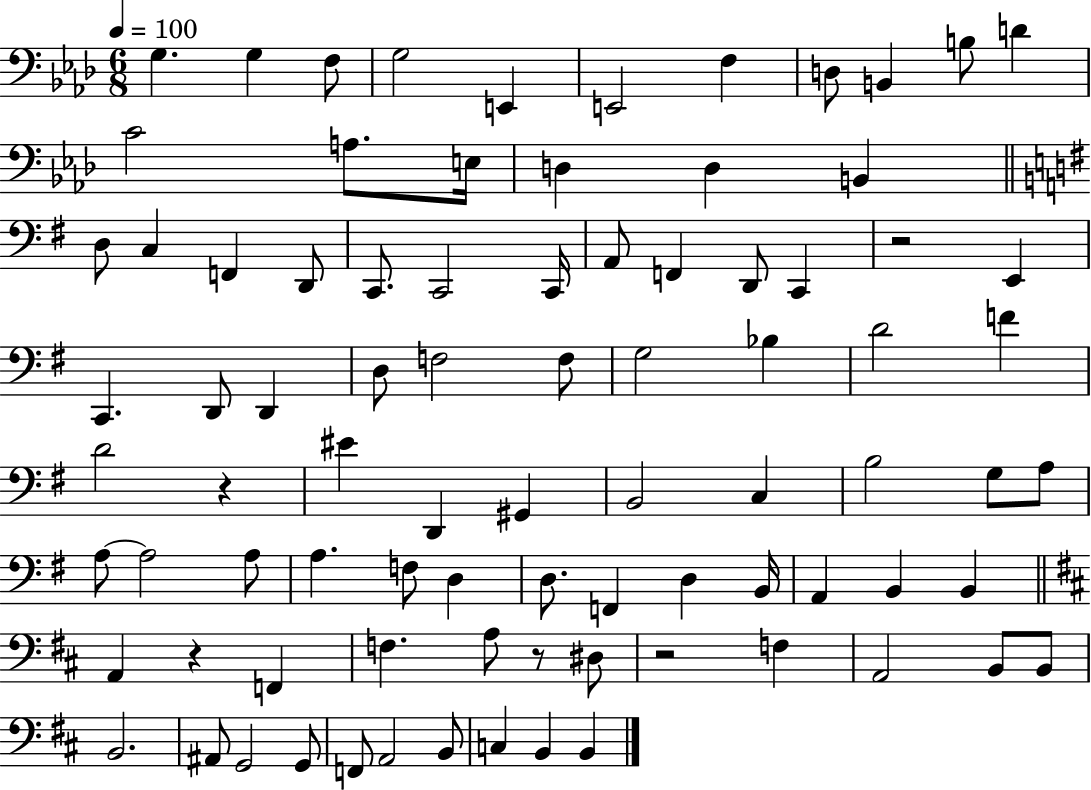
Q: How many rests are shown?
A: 5